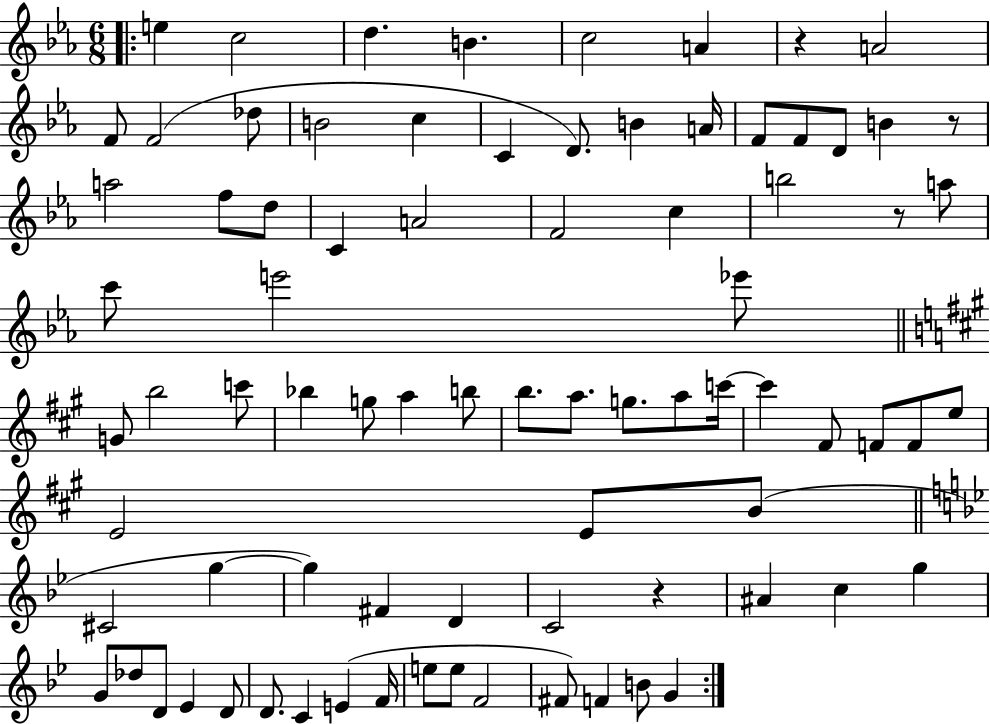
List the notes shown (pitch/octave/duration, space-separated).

E5/q C5/h D5/q. B4/q. C5/h A4/q R/q A4/h F4/e F4/h Db5/e B4/h C5/q C4/q D4/e. B4/q A4/s F4/e F4/e D4/e B4/q R/e A5/h F5/e D5/e C4/q A4/h F4/h C5/q B5/h R/e A5/e C6/e E6/h Eb6/e G4/e B5/h C6/e Bb5/q G5/e A5/q B5/e B5/e. A5/e. G5/e. A5/e C6/s C6/q F#4/e F4/e F4/e E5/e E4/h E4/e B4/e C#4/h G5/q G5/q F#4/q D4/q C4/h R/q A#4/q C5/q G5/q G4/e Db5/e D4/e Eb4/q D4/e D4/e. C4/q E4/q F4/s E5/e E5/e F4/h F#4/e F4/q B4/e G4/q